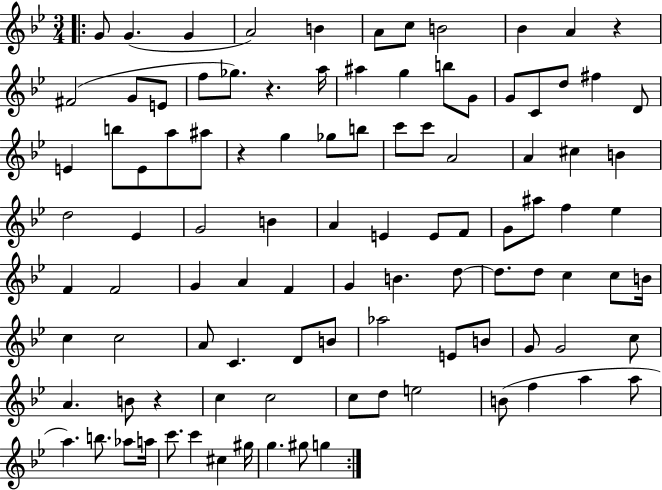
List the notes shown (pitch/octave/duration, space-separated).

G4/e G4/q. G4/q A4/h B4/q A4/e C5/e B4/h Bb4/q A4/q R/q F#4/h G4/e E4/e F5/e Gb5/e. R/q. A5/s A#5/q G5/q B5/e G4/e G4/e C4/e D5/e F#5/q D4/e E4/q B5/e E4/e A5/e A#5/e R/q G5/q Gb5/e B5/e C6/e C6/e A4/h A4/q C#5/q B4/q D5/h Eb4/q G4/h B4/q A4/q E4/q E4/e F4/e G4/e A#5/e F5/q Eb5/q F4/q F4/h G4/q A4/q F4/q G4/q B4/q. D5/e D5/e. D5/e C5/q C5/e B4/s C5/q C5/h A4/e C4/q. D4/e B4/e Ab5/h E4/e B4/e G4/e G4/h C5/e A4/q. B4/e R/q C5/q C5/h C5/e D5/e E5/h B4/e F5/q A5/q A5/e A5/q. B5/e. Ab5/e A5/s C6/e. C6/q C#5/q G#5/s G5/q. G#5/e G5/q